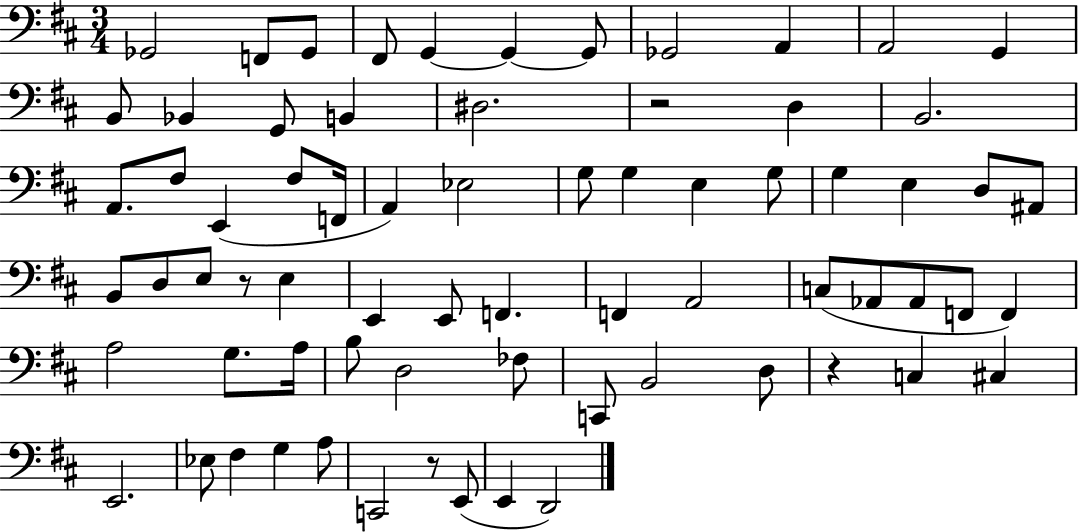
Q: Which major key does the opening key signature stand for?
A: D major